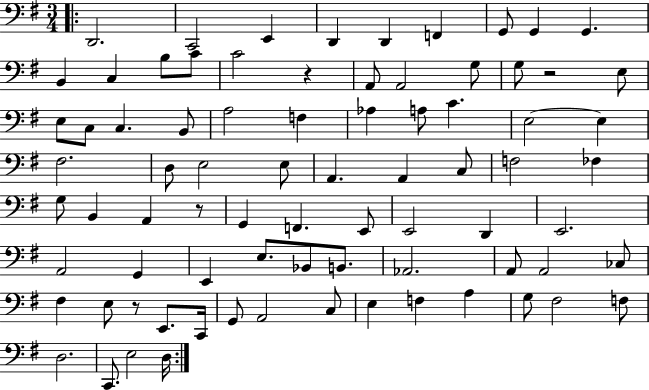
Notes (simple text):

D2/h. C2/h E2/q D2/q D2/q F2/q G2/e G2/q G2/q. B2/q C3/q B3/e C4/e C4/h R/q A2/e A2/h G3/e G3/e R/h E3/e E3/e C3/e C3/q. B2/e A3/h F3/q Ab3/q A3/e C4/q. E3/h E3/q F#3/h. D3/e E3/h E3/e A2/q. A2/q C3/e F3/h Fb3/q G3/e B2/q A2/q R/e G2/q F2/q. E2/e E2/h D2/q E2/h. A2/h G2/q E2/q E3/e. Bb2/e B2/e. Ab2/h. A2/e A2/h Cb3/e F#3/q E3/e R/e E2/e. C2/s G2/e A2/h C3/e E3/q F3/q A3/q G3/e F#3/h F3/e D3/h. C2/e. E3/h D3/s